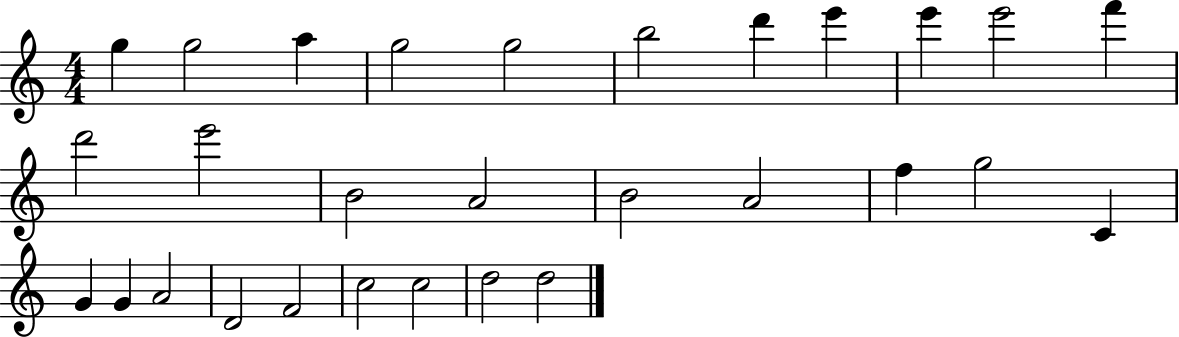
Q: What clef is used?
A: treble